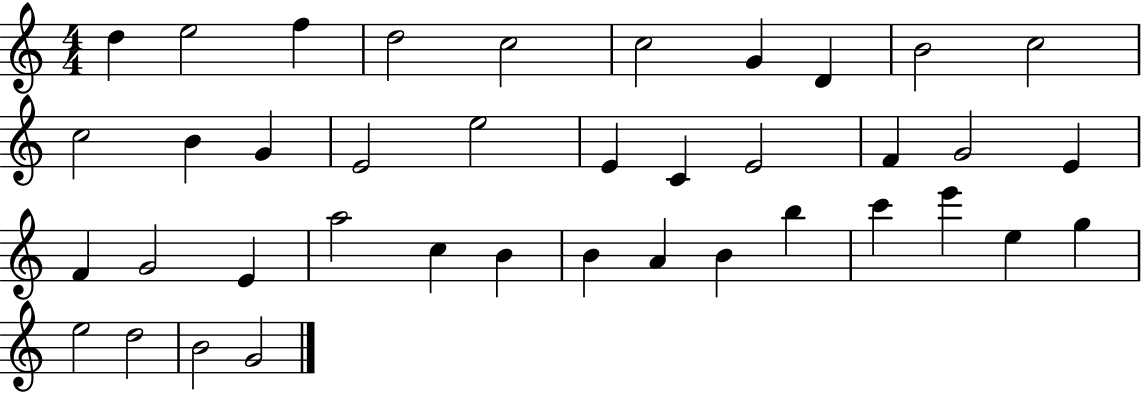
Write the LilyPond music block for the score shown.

{
  \clef treble
  \numericTimeSignature
  \time 4/4
  \key c \major
  d''4 e''2 f''4 | d''2 c''2 | c''2 g'4 d'4 | b'2 c''2 | \break c''2 b'4 g'4 | e'2 e''2 | e'4 c'4 e'2 | f'4 g'2 e'4 | \break f'4 g'2 e'4 | a''2 c''4 b'4 | b'4 a'4 b'4 b''4 | c'''4 e'''4 e''4 g''4 | \break e''2 d''2 | b'2 g'2 | \bar "|."
}